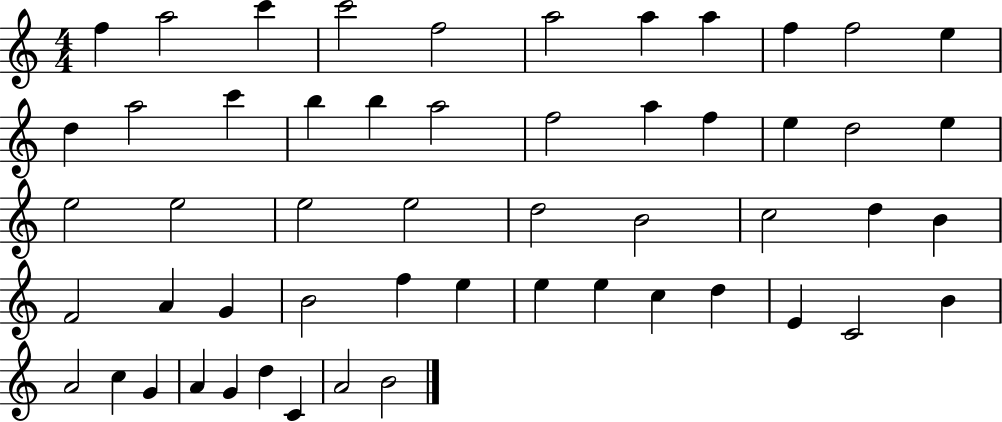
{
  \clef treble
  \numericTimeSignature
  \time 4/4
  \key c \major
  f''4 a''2 c'''4 | c'''2 f''2 | a''2 a''4 a''4 | f''4 f''2 e''4 | \break d''4 a''2 c'''4 | b''4 b''4 a''2 | f''2 a''4 f''4 | e''4 d''2 e''4 | \break e''2 e''2 | e''2 e''2 | d''2 b'2 | c''2 d''4 b'4 | \break f'2 a'4 g'4 | b'2 f''4 e''4 | e''4 e''4 c''4 d''4 | e'4 c'2 b'4 | \break a'2 c''4 g'4 | a'4 g'4 d''4 c'4 | a'2 b'2 | \bar "|."
}